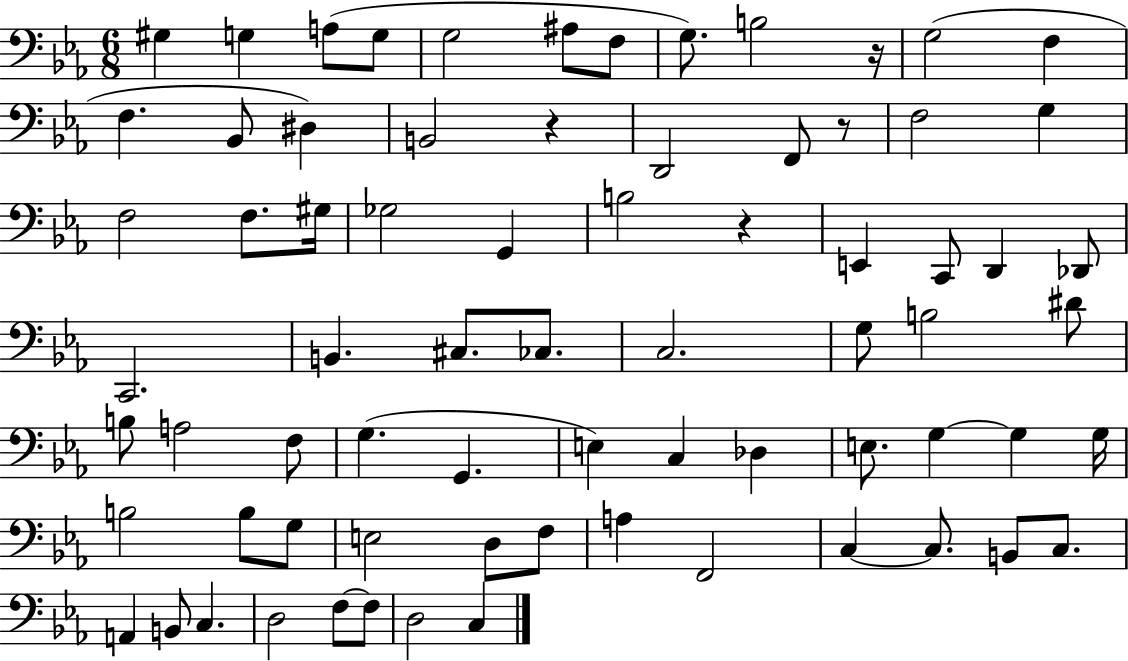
G#3/q G3/q A3/e G3/e G3/h A#3/e F3/e G3/e. B3/h R/s G3/h F3/q F3/q. Bb2/e D#3/q B2/h R/q D2/h F2/e R/e F3/h G3/q F3/h F3/e. G#3/s Gb3/h G2/q B3/h R/q E2/q C2/e D2/q Db2/e C2/h. B2/q. C#3/e. Cb3/e. C3/h. G3/e B3/h D#4/e B3/e A3/h F3/e G3/q. G2/q. E3/q C3/q Db3/q E3/e. G3/q G3/q G3/s B3/h B3/e G3/e E3/h D3/e F3/e A3/q F2/h C3/q C3/e. B2/e C3/e. A2/q B2/e C3/q. D3/h F3/e F3/e D3/h C3/q